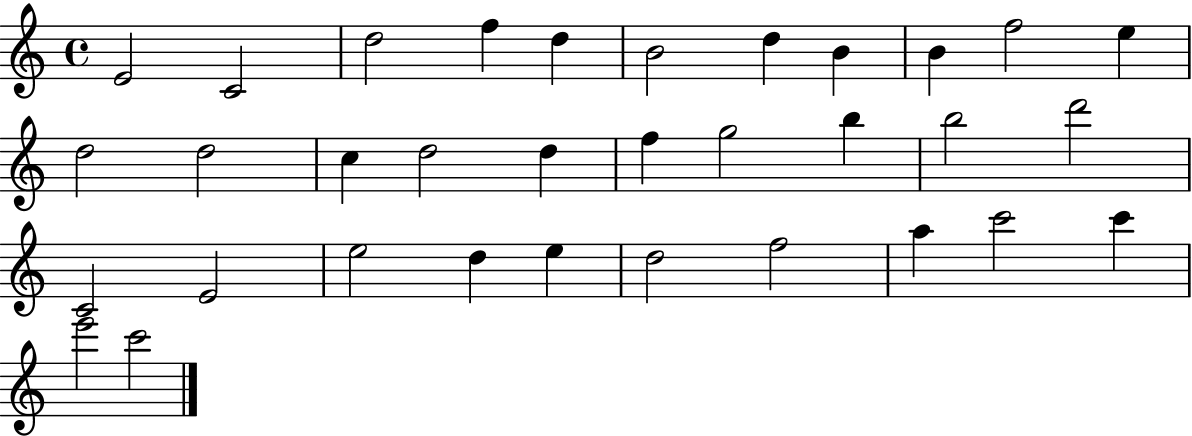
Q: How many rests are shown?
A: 0